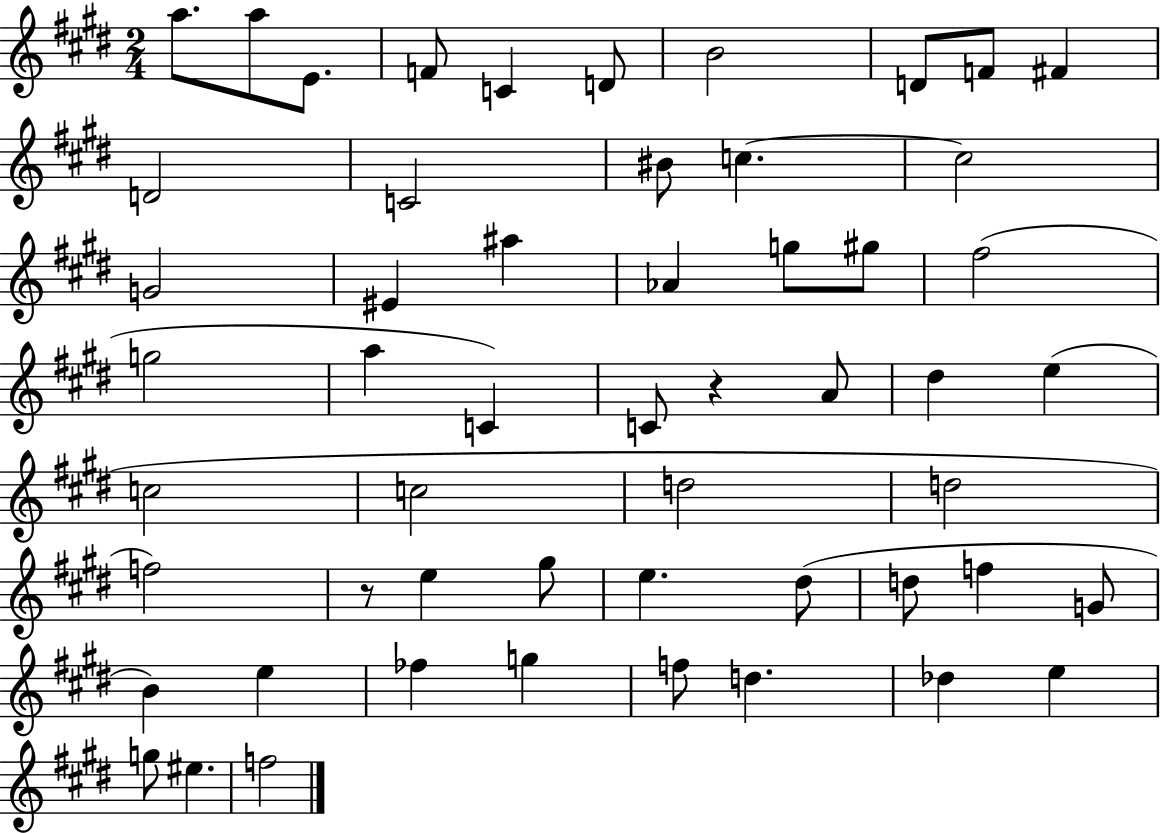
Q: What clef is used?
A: treble